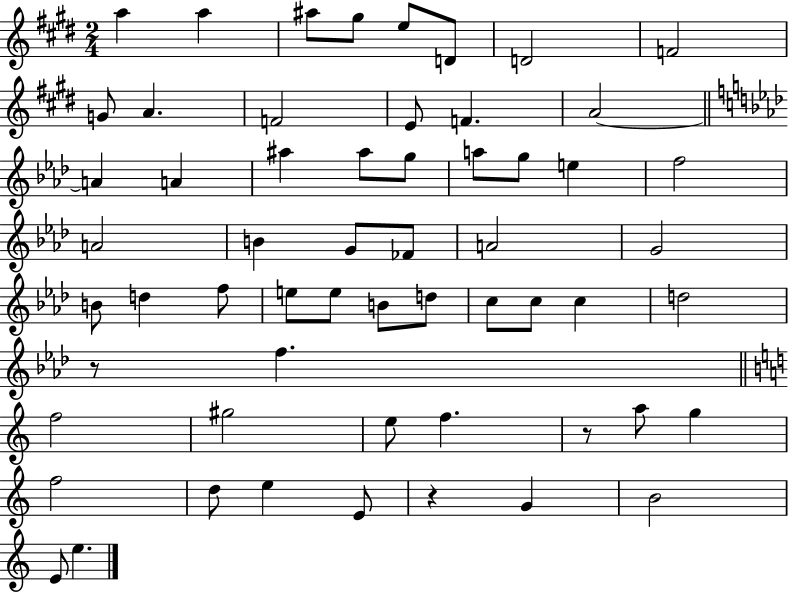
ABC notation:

X:1
T:
M:2/4
L:1/8
K:E
a2 a2 | ^a g e =D | =D4 | =F4 |
=G A3 | =F4 | E =F3 | A4- ||
K:Ab
=A2 =A2 | ^a2 ^a g | =a g =e2 | f4 |
=A4 | =B2 G _F | =A4 | G4 |
=B =d2 f | =e =e =B =d | c c c2 | =d4 |
z f3 ||
K:C
f4 | ^g4 | e f3 | z a g2 |
f4 | d e2 E | z2 G2 | B4 |
E e3 |]